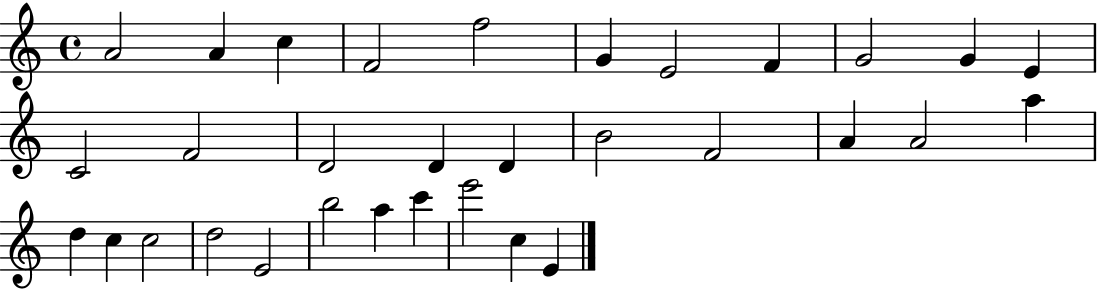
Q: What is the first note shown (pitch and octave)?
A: A4